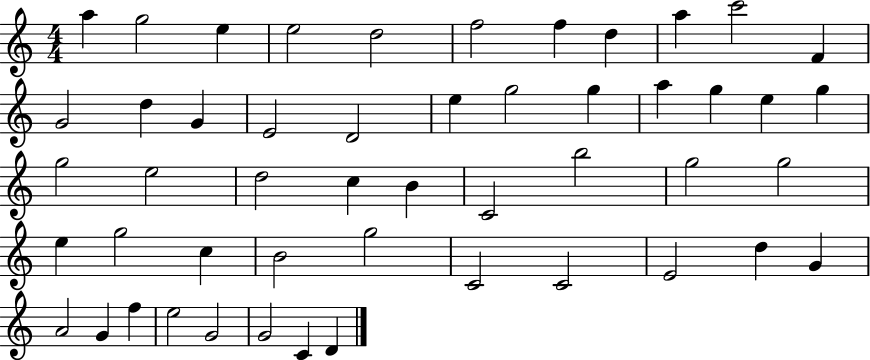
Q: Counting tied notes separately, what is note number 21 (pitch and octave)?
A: G5